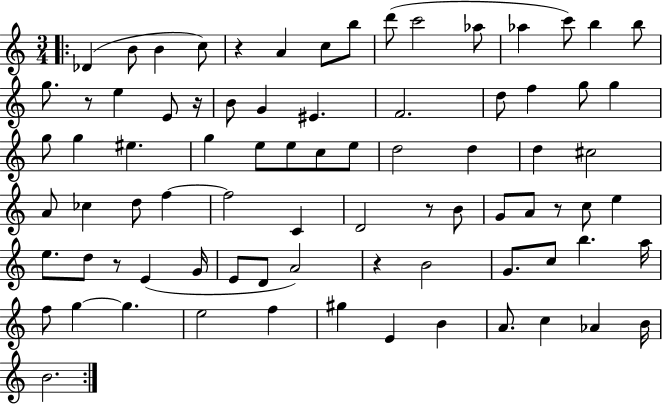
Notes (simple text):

Db4/q B4/e B4/q C5/e R/q A4/q C5/e B5/e D6/e C6/h Ab5/e Ab5/q C6/e B5/q B5/e G5/e. R/e E5/q E4/e R/s B4/e G4/q E#4/q. F4/h. D5/e F5/q G5/e G5/q G5/e G5/q E#5/q. G5/q E5/e E5/e C5/e E5/e D5/h D5/q D5/q C#5/h A4/e Cb5/q D5/e F5/q F5/h C4/q D4/h R/e B4/e G4/e A4/e R/e C5/e E5/q E5/e. D5/e R/e E4/q G4/s E4/e D4/e A4/h R/q B4/h G4/e. C5/e B5/q. A5/s F5/e G5/q G5/q. E5/h F5/q G#5/q E4/q B4/q A4/e. C5/q Ab4/q B4/s B4/h.